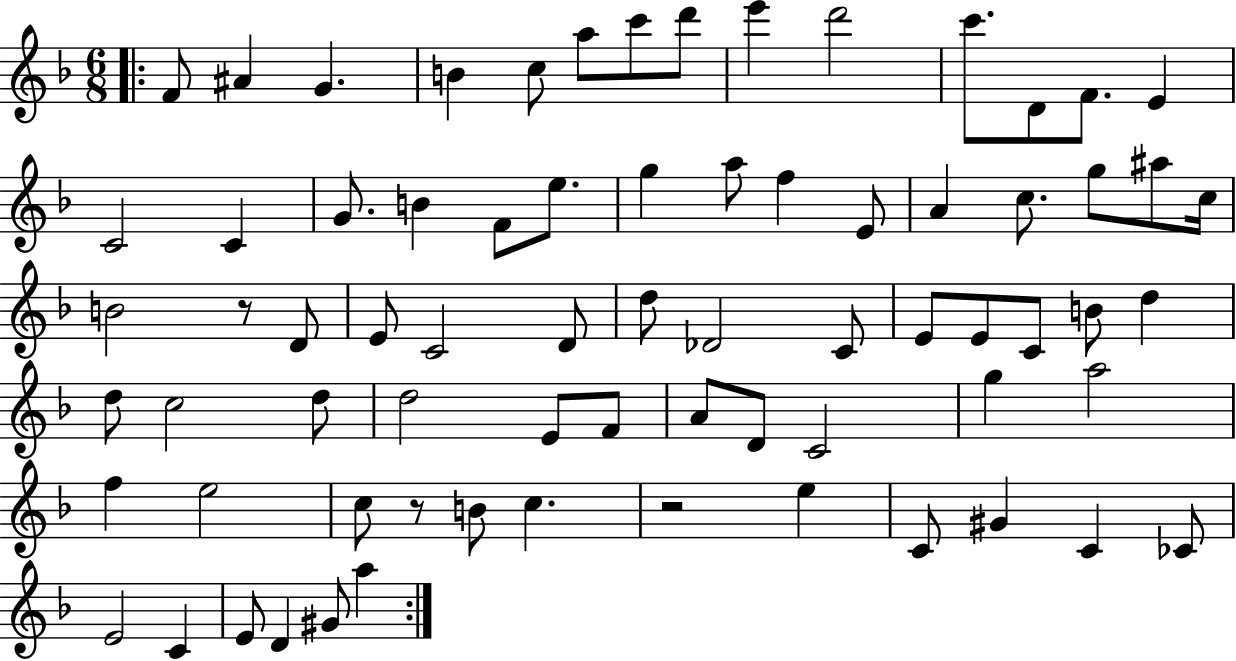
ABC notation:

X:1
T:
M:6/8
L:1/8
K:F
|: F ^A2 G3 | =B2 c a c' d' | e'2 d'4 | c'3/2 D F3/2 E2 |
C4 C2 | G3/2 =B2 F e3/2 | g2 a f2 E | A2 c3/2 g ^a c/2 |
=B4 z D | E C4 D | d _D4 C | E E C =B d2 |
d c4 d | d4 E F | A D C4 | g2 a4 |
f2 e4 | c z =B c3 | z4 e2 | C ^G2 C2 _C |
E4 C2 | E D2 ^G a2 :|